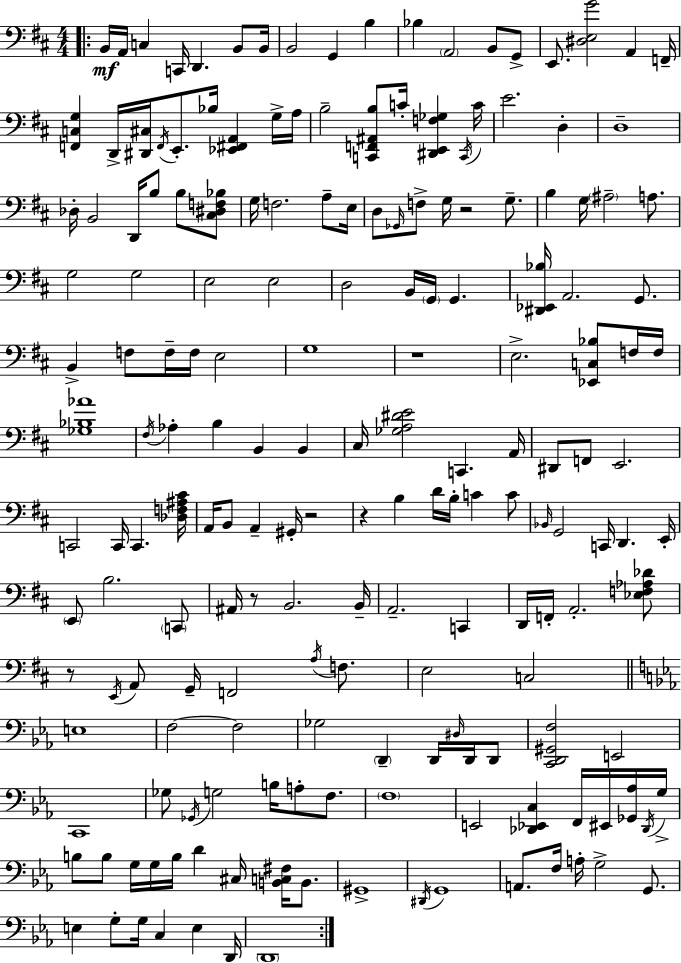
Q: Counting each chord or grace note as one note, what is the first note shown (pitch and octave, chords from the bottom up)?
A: B2